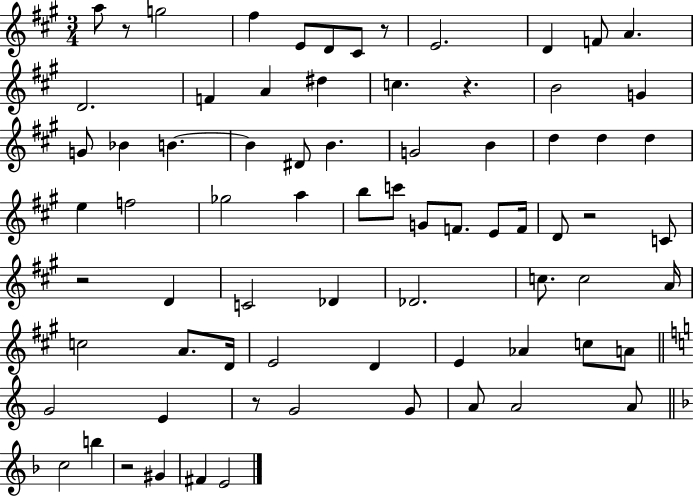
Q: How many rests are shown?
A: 7